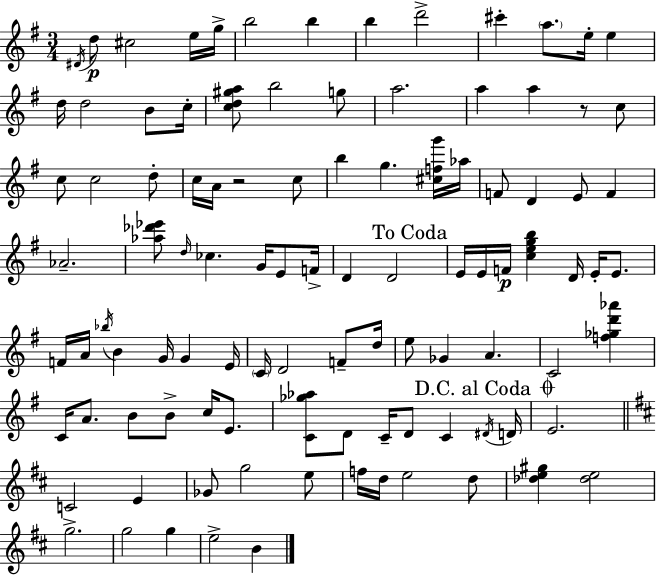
X:1
T:
M:3/4
L:1/8
K:Em
{/^D/2} !p!=d ^c4 e/2 !accent!g/2 | b4 b2 | b2 !accent!d'4 | .^c'2 a3/2 .e/2 e2 |
d/2 d4 B .c/2 | [cd^ga] b4 =g | a6 | a2 a2 z c |
c c4 .d | c/2 A/2 z4 c | b2 g3 [^c=fg']/2 _a/2 | =F D2 E =F2 |
!tenuto!_A6 | [_a_d'_e'] {=d/2} _c3 G/2 =E !accent!=F/2 | D2 D4 "^To Coda"| E/2 E/2 !p!=F/2 [cegb]2 D/2 .E/2 E3/2 |
=F/2 A/2 {/_b/2} =B2 G/2 G2 E/2 | C/2 D4 !tenuto!=F d/2 | e _G2 A3 | C4 [=f_gd'_a']2 |
C/2 A3/2 B !accent!B c/2 E3/2 | [C_g_a] D !tenuto!C/2 D C2 {/^D/2} =D/2 "^D.C. al Coda"| !coda!E6 ||
K:D
=C4 E2 | _G =g4 e | =f/2 d/2 e4 d | [_de^g]2 [_de]4 |
!accent!g6 | g4 g2 | !accent!e4 B2 |]